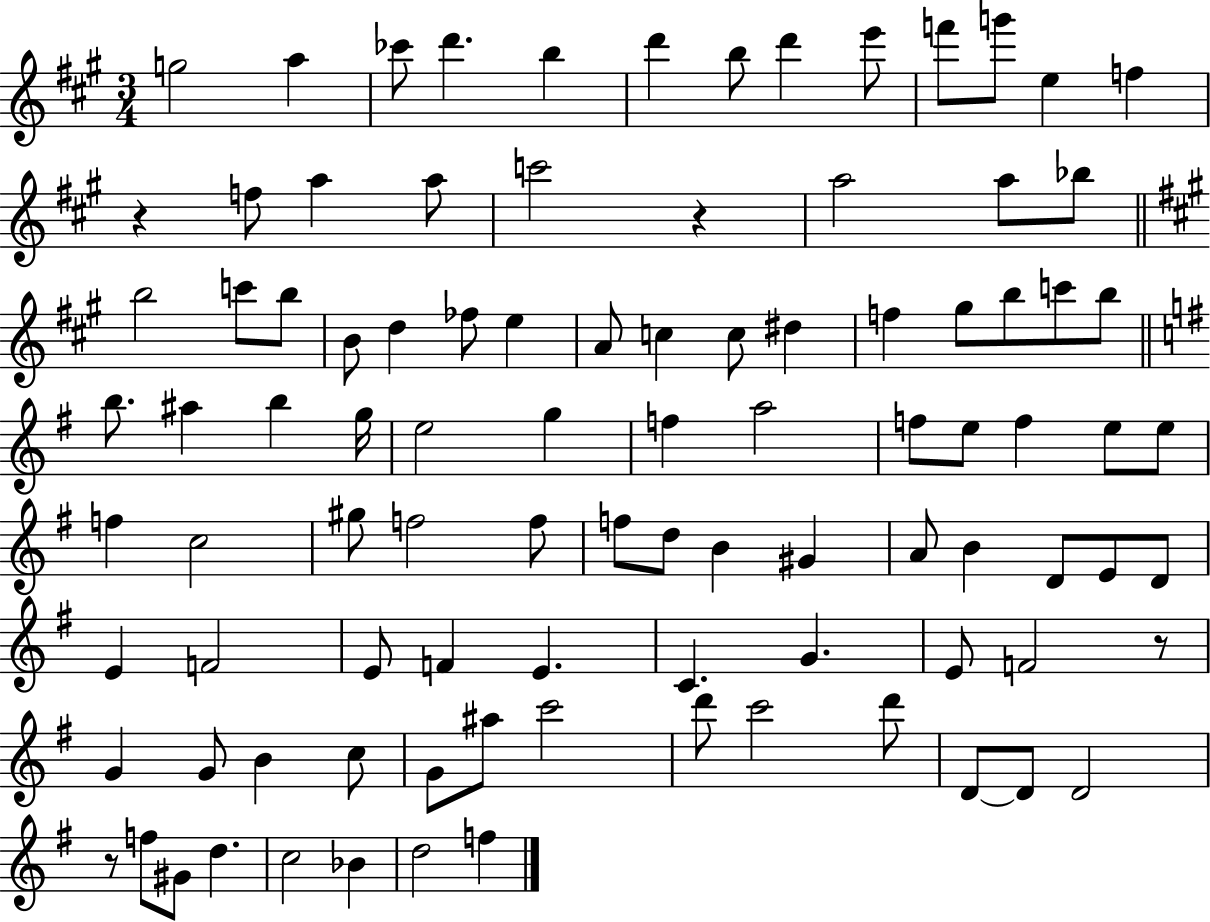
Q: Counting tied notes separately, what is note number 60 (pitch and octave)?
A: B4